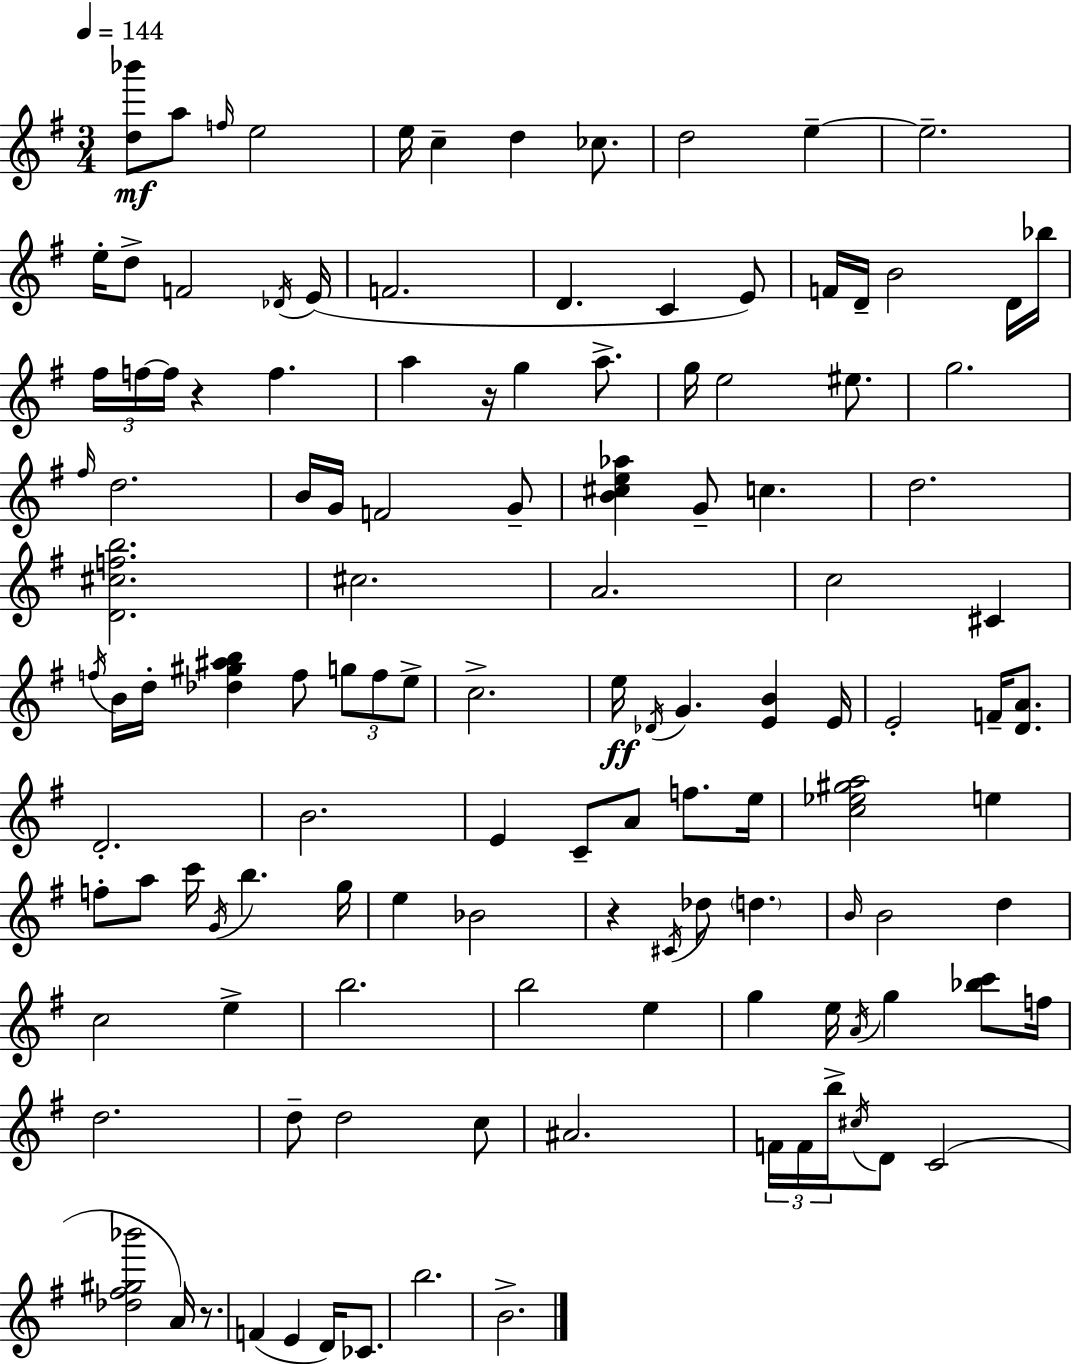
X:1
T:
M:3/4
L:1/8
Q:1/4=144
K:Em
!mf![d_b'] a {=f/2} e4 | e/2 !tenuto!c2 d2 _c3/2 | d4 !tenuto!e2- | !tenuto!e6 |
.e/2 !accent!d =F4 {/_D/2} (E/2 | =F6 | D3 C2 E) | =F/2 !tenuto!D/2 B4 D/2 _b/2 |
(3f/2 =f/2- =f/2 z2 =f3 | a2 z/2 g2 !accent!a3/2 | g/2 e4 ^e3/2 | g6 |
{f/2} d6 | B/2 G/2 =F4 !tenuto!G | [B^ce_a]2 !tenuto!G =c3 | d6 |
[D^c=fb]6 | ^c6 | A6 | c4 ^C2 |
{/=f/2} B/2 .d/2 [_d^g^ab]2 =f (3=g =f !accent!e | !accent!c6 | !ff!e/2 {/_D/2} G3 [EB]2 E/2 | .E4 !tenuto!=F/2 [DA]3/2 |
.D6 | B6 | E2 !tenuto!C A =f3/2 e/2 | [c_e^ga]4 =e2 |
.=f a c'/2 {/G/2} b3 g/2 | e2 _B4 | z2 {/^C/2} _d =d3 | {B/2} B4 d2 |
c4 !accent!e2 | b6 | b4 e2 | g2 e/2 {/A/2} g2 [_bc'] =f/2 |
d6 | !tenuto!d d4 c | ^A6 | (3=F/2 =F/2 !accent!b/2 {/^c/2} D (=C4 |
[_df^g_b']4 A/2) z3/2 | (=F2 E2 D/2) _C3/2 | b6 | !accent!B6 |]